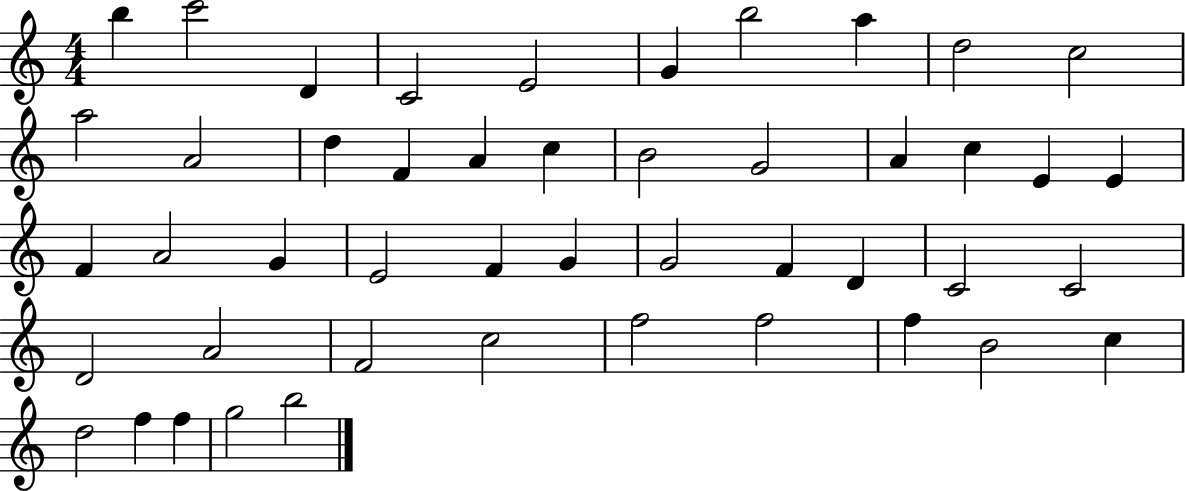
X:1
T:
M:4/4
L:1/8
K:C
b2 c'4 D2 | C4 E4 | G2 b4 a2 | d4 c4 |
a4 A4 | d2 F2 A2 c2 | B4 G4 | A2 c2 E2 E2 |
F2 A4 G2 | E4 F2 G2 | G4 F2 D2 | C4 C4 |
D4 A4 | F4 c4 | f4 f4 | f2 B4 c2 |
d4 f2 f2 | g4 b4 |]